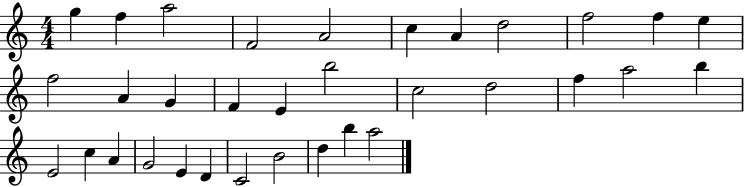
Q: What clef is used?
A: treble